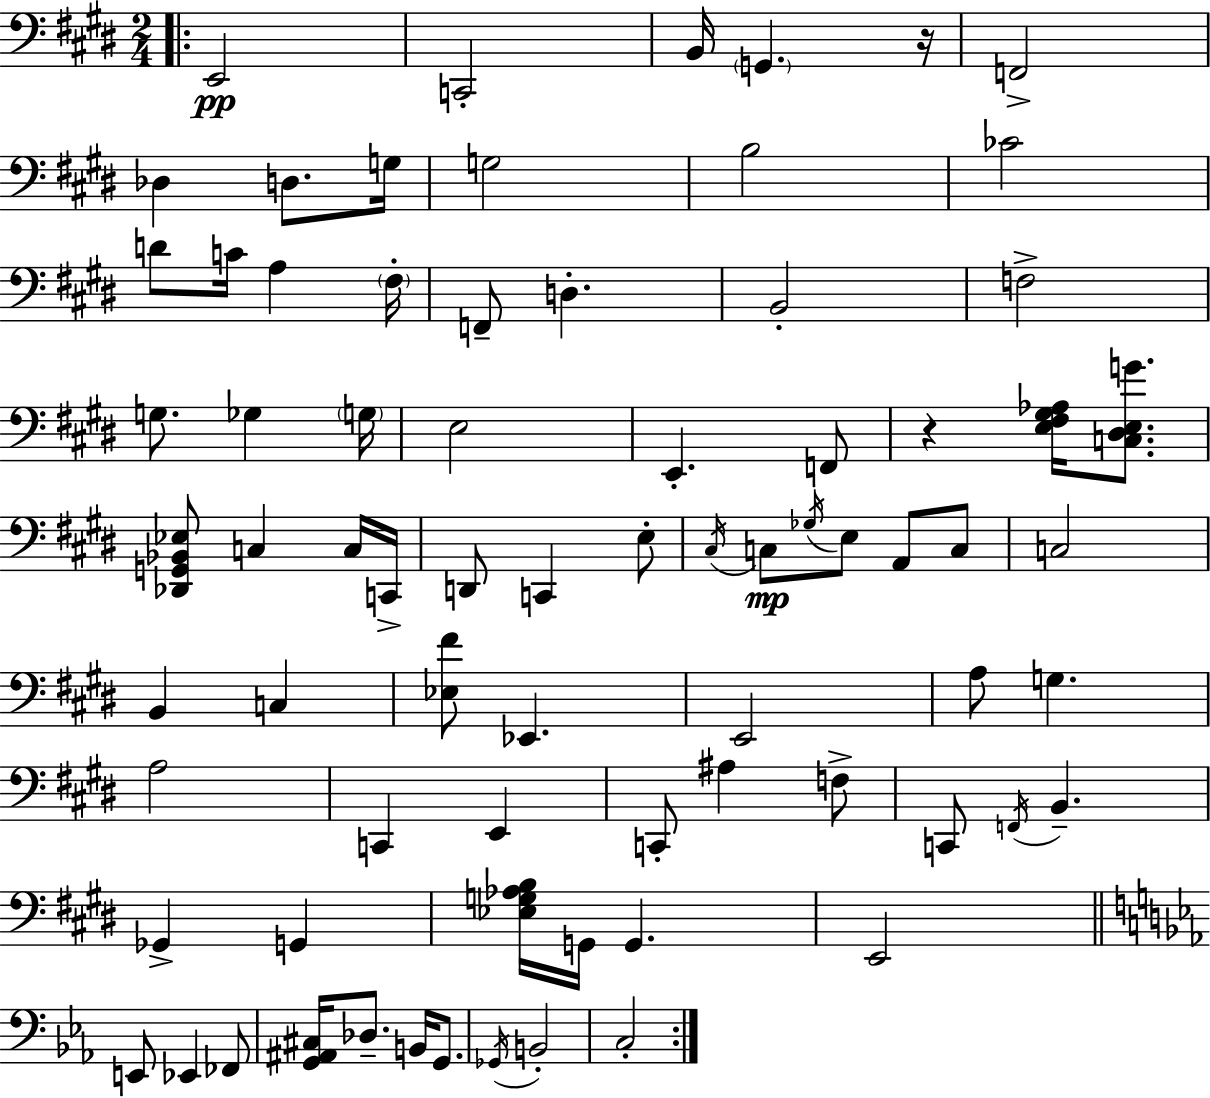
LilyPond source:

{
  \clef bass
  \numericTimeSignature
  \time 2/4
  \key e \major
  \repeat volta 2 { \bar ".|:" e,2\pp | c,2-. | b,16 \parenthesize g,4. r16 | f,2-> | \break des4 d8. g16 | g2 | b2 | ces'2 | \break d'8 c'16 a4 \parenthesize fis16-. | f,8-- d4.-. | b,2-. | f2-> | \break g8. ges4 \parenthesize g16 | e2 | e,4.-. f,8 | r4 <e fis gis aes>16 <c dis e g'>8. | \break <des, g, bes, ees>8 c4 c16 c,16-> | d,8 c,4 e8-. | \acciaccatura { cis16 } c8\mp \acciaccatura { ges16 } e8 a,8 c8 | c2 | \break b,4 c4 | <ees fis'>8 ees,4. | e,2 | a8 g4. | \break a2 | c,4 e,4 | c,8-. ais4 f8-> | c,8 \acciaccatura { f,16 } b,4.-- | \break ges,4-> g,4 | <ees g aes b>16 g,16 g,4. | e,2 | \bar "||" \break \key ees \major e,8 ees,4 fes,8 | <g, ais, cis>16 des8.-- b,16 g,8. | \acciaccatura { ges,16 } b,2-. | c2-. | \break }
}